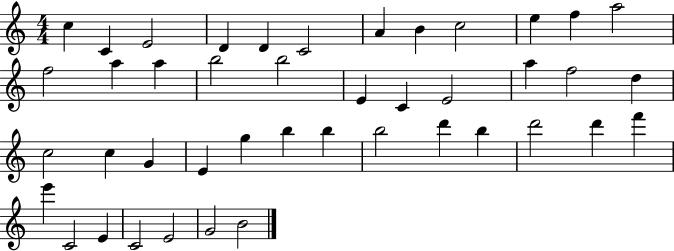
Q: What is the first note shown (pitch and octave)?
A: C5